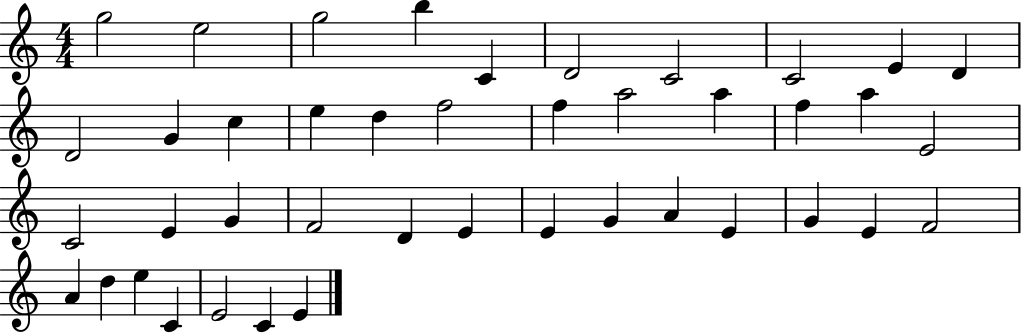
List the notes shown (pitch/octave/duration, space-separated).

G5/h E5/h G5/h B5/q C4/q D4/h C4/h C4/h E4/q D4/q D4/h G4/q C5/q E5/q D5/q F5/h F5/q A5/h A5/q F5/q A5/q E4/h C4/h E4/q G4/q F4/h D4/q E4/q E4/q G4/q A4/q E4/q G4/q E4/q F4/h A4/q D5/q E5/q C4/q E4/h C4/q E4/q